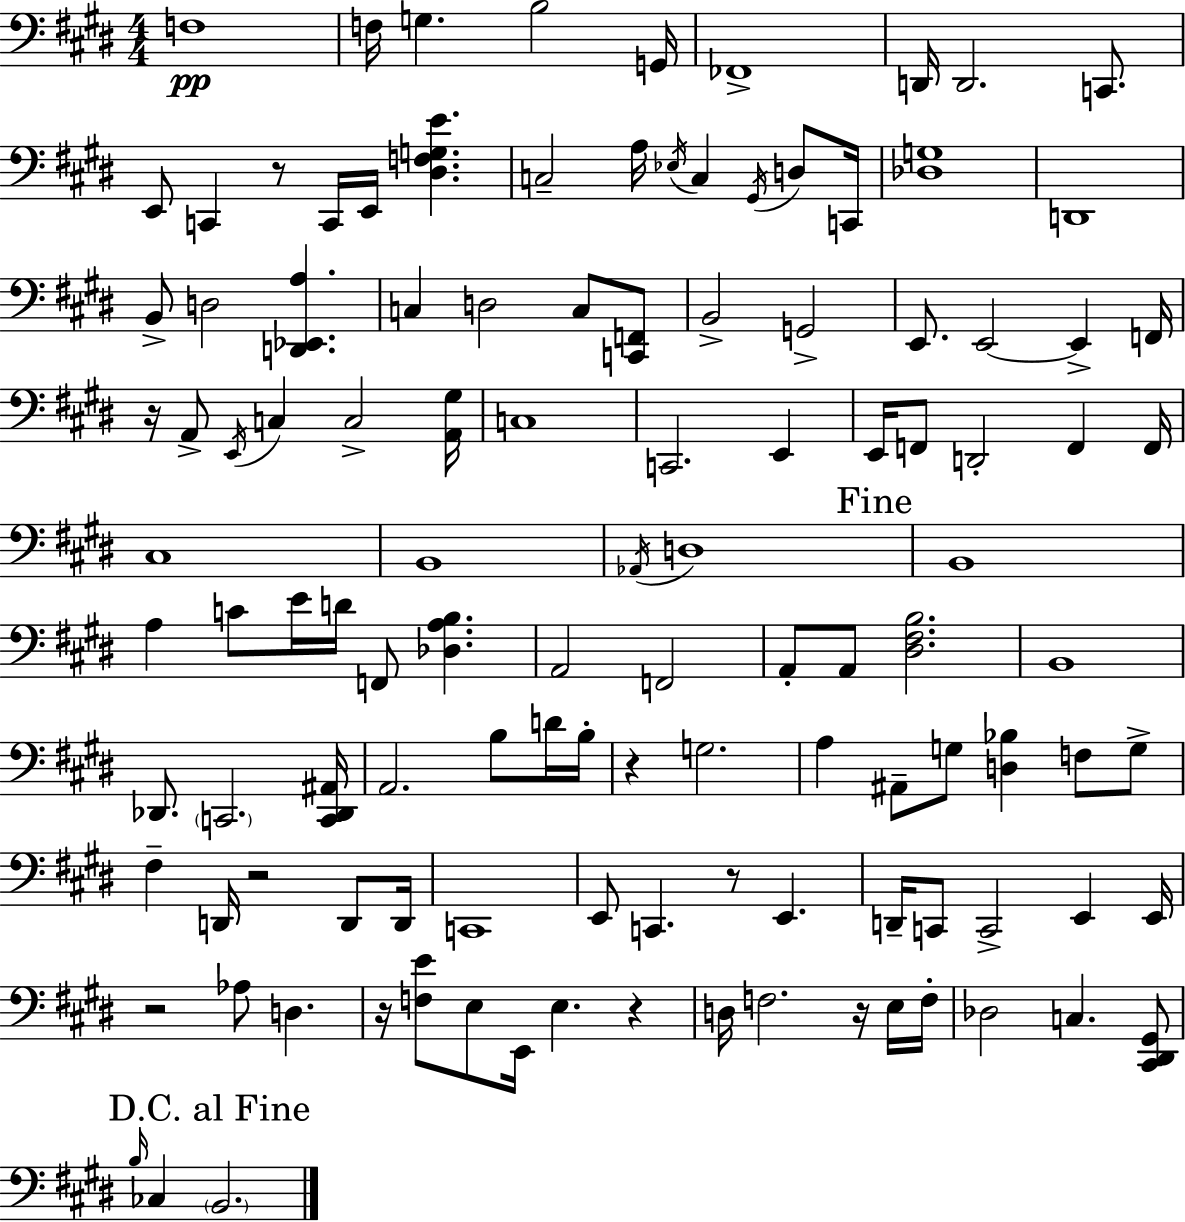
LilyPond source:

{
  \clef bass
  \numericTimeSignature
  \time 4/4
  \key e \major
  f1\pp | f16 g4. b2 g,16 | fes,1-> | d,16 d,2. c,8. | \break e,8 c,4 r8 c,16 e,16 <dis f g e'>4. | c2-- a16 \acciaccatura { ees16 } c4 \acciaccatura { gis,16 } d8 c,16 | <des g>1 | d,1 | \break b,8-> d2 <d, ees, a>4. | c4 d2 c8 <c, f,>8 | b,2-> g,2-> | e,8. e,2~ e,4-> f,16 | \break r16 a,8-> \acciaccatura { e,16 } c4 c2-> <a, gis>16 | c1 | c,2. e,4 | e,16 f,8 d,2-. f,4 f,16 | \break cis1 | b,1 | \acciaccatura { aes,16 } d1 | \once \override Score.RehearsalMark.break-visibility = #begin-of-line-invisible \once \override Score.RehearsalMark.self-alignment-X = #RIGHT \mark "Fine" b,1 | \break a4 c'8 e'16 d'16 f,8 <des a b>4. | a,2 f,2 | a,8-. a,8 <dis fis b>2. | b,1 | \break des,8. \parenthesize c,2. <c, des, ais,>16 | a,2. b8 d'16 b16-. | r4 g2. | a4 ais,8-- g8 <d bes>4 f8 g8-> | \break fis4-- d,16 r2 d,8 d,16 | c,1 | e,8 c,4. r8 e,4. | d,16-- c,8 c,2-> e,4 e,16 | \break r2 aes8 d4. | r16 <f e'>8 e8 e,16 e4. r4 | d16 f2. r16 e16 f16-. | des2 c4. <cis, dis, gis,>8 | \break \grace { b16 } ces4 \parenthesize b,2. | \once \override Score.RehearsalMark.break-visibility = #begin-of-line-invisible \once \override Score.RehearsalMark.self-alignment-X = #RIGHT \mark "D.C. al Fine" \bar "|."
}